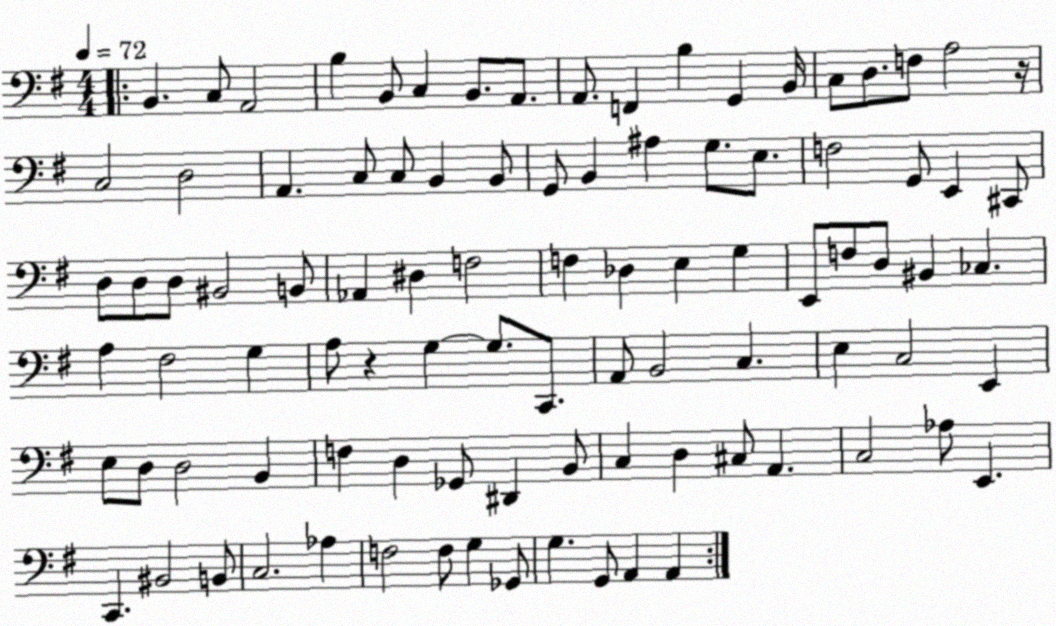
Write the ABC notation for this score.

X:1
T:
M:4/4
L:1/8
Q:1/4=72
K:G clef=bass
|: B,,3 C, A,,4 | B,2 B,, C,2 B,,3/2 A,,3/2 | A,,3/2 =F,,2 B,2 G,,2 B,,/2 | C, D,3/2 =F, A,4 z/2 |
C,4 D,4 | A,,3 C, C, B,,2 B,, | G,, B,,2 ^A,2 G,3/2 E,3/2 | =F,4 G,, E,,2 ^C,, |
D, D, D, ^B,,4 =B,, | _A,,2 ^D,2 =F,4 | =F,2 _D,2 E,2 G,2 | E,, =F, D, ^B,,2 _C,3 |
A,2 F,4 G,2 | A, z2 G,2- G,3/2 C,,3/2 | A,, B,,4 C,3 | E,2 C,4 E,,2 |
E, D, D,4 B,,2 | =F,2 D,2 _G,, ^D,,2 B,, | C,2 D,2 ^C, A,,3 | C,4 _A, E,,3 |
C,,3 ^B,,4 =B,, | C,6 _A,2 | =F,4 =F, G,2 _G,, | G,3 G,, A,,2 A,,2 :|